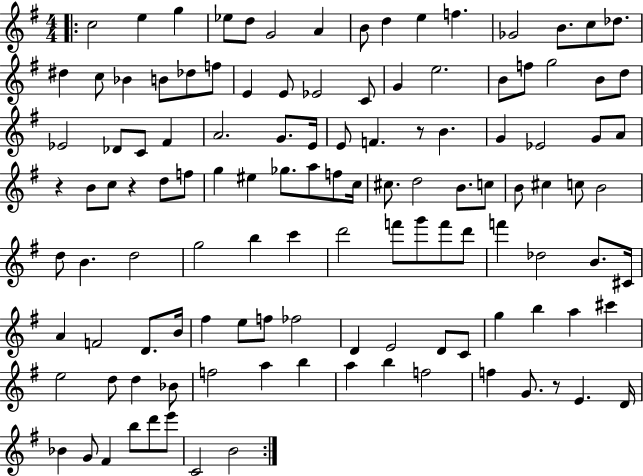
{
  \clef treble
  \numericTimeSignature
  \time 4/4
  \key g \major
  \repeat volta 2 { \bar ".|:" c''2 e''4 g''4 | ees''8 d''8 g'2 a'4 | b'8 d''4 e''4 f''4. | ges'2 b'8. c''8 des''8. | \break dis''4 c''8 bes'4 b'8 des''8 f''8 | e'4 e'8 ees'2 c'8 | g'4 e''2. | b'8 f''8 g''2 b'8 d''8 | \break ees'2 des'8 c'8 fis'4 | a'2. g'8. e'16 | e'8 f'4. r8 b'4. | g'4 ees'2 g'8 a'8 | \break r4 b'8 c''8 r4 d''8 f''8 | g''4 eis''4 ges''8. a''8 f''8 c''16 | cis''8. d''2 b'8. c''8 | b'8 cis''4 c''8 b'2 | \break d''8 b'4. d''2 | g''2 b''4 c'''4 | d'''2 f'''8 g'''8 f'''8 d'''8 | f'''4 des''2 b'8. cis'16 | \break a'4 f'2 d'8. b'16 | fis''4 e''8 f''8 fes''2 | d'4 e'2 d'8 c'8 | g''4 b''4 a''4 cis'''4 | \break e''2 d''8 d''4 bes'8 | f''2 a''4 b''4 | a''4 b''4 f''2 | f''4 g'8. r8 e'4. d'16 | \break bes'4 g'8 fis'4 b''8 d'''8 e'''8 | c'2 b'2 | }
}